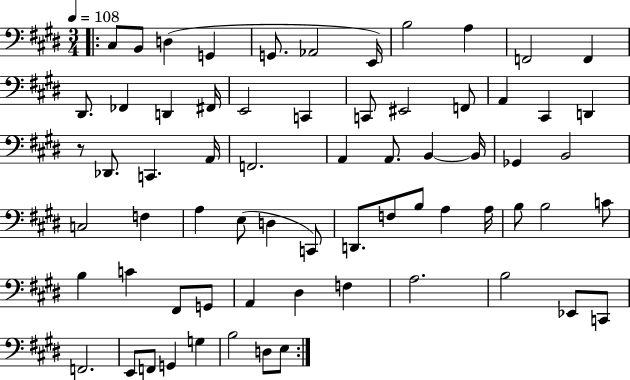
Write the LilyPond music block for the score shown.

{
  \clef bass
  \numericTimeSignature
  \time 3/4
  \key e \major
  \tempo 4 = 108
  \repeat volta 2 { \bar ".|:" cis8 b,8 d4( g,4 | g,8. aes,2 e,16) | b2 a4 | f,2 f,4 | \break dis,8. fes,4 d,4 fis,16 | e,2 c,4 | c,8 eis,2 f,8 | a,4 cis,4 d,4 | \break r8 des,8. c,4. a,16 | f,2. | a,4 a,8. b,4~ b,16 | ges,4 b,2 | \break c2 f4 | a4 e8( d4 c,8) | d,8. f8 b8 a4 a16 | b8 b2 c'8 | \break b4 c'4 fis,8 g,8 | a,4 dis4 f4 | a2. | b2 ees,8 c,8 | \break f,2. | e,8 f,8 g,4 g4 | b2 d8 e8 | }
}